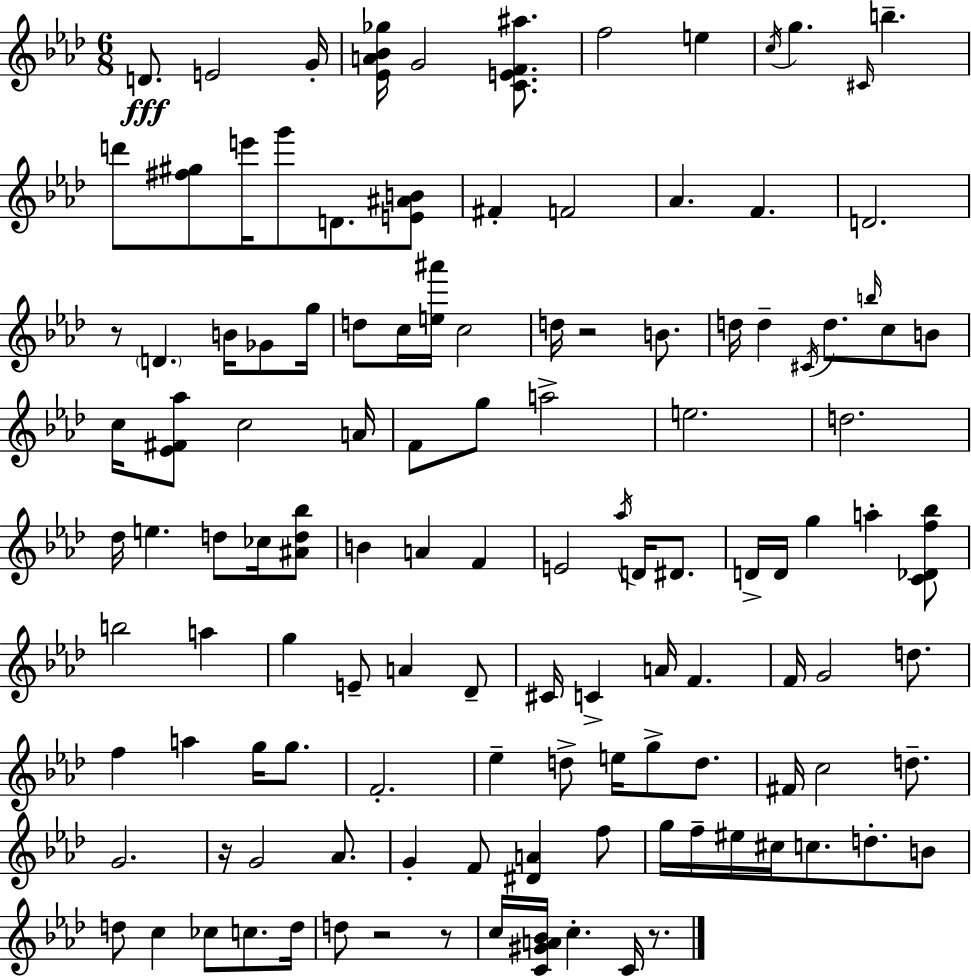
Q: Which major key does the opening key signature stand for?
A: Ab major